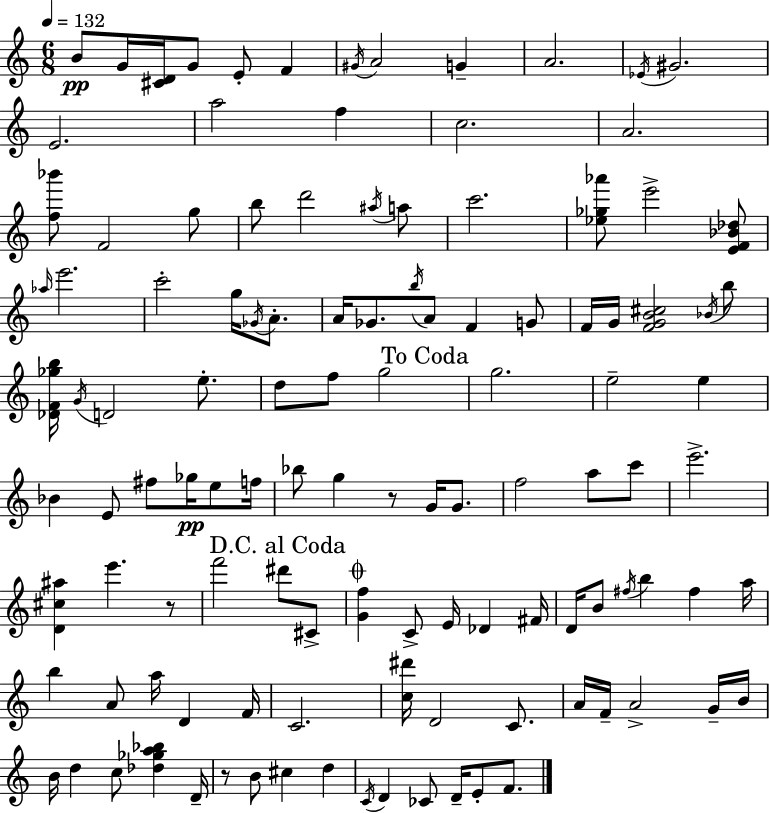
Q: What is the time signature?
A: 6/8